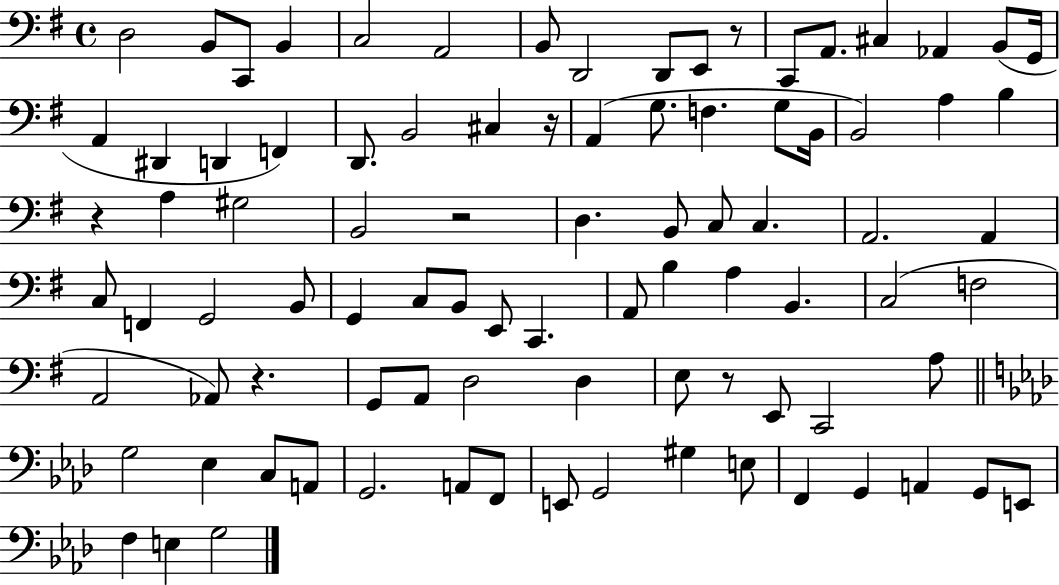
D3/h B2/e C2/e B2/q C3/h A2/h B2/e D2/h D2/e E2/e R/e C2/e A2/e. C#3/q Ab2/q B2/e G2/s A2/q D#2/q D2/q F2/q D2/e. B2/h C#3/q R/s A2/q G3/e. F3/q. G3/e B2/s B2/h A3/q B3/q R/q A3/q G#3/h B2/h R/h D3/q. B2/e C3/e C3/q. A2/h. A2/q C3/e F2/q G2/h B2/e G2/q C3/e B2/e E2/e C2/q. A2/e B3/q A3/q B2/q. C3/h F3/h A2/h Ab2/e R/q. G2/e A2/e D3/h D3/q E3/e R/e E2/e C2/h A3/e G3/h Eb3/q C3/e A2/e G2/h. A2/e F2/e E2/e G2/h G#3/q E3/e F2/q G2/q A2/q G2/e E2/e F3/q E3/q G3/h